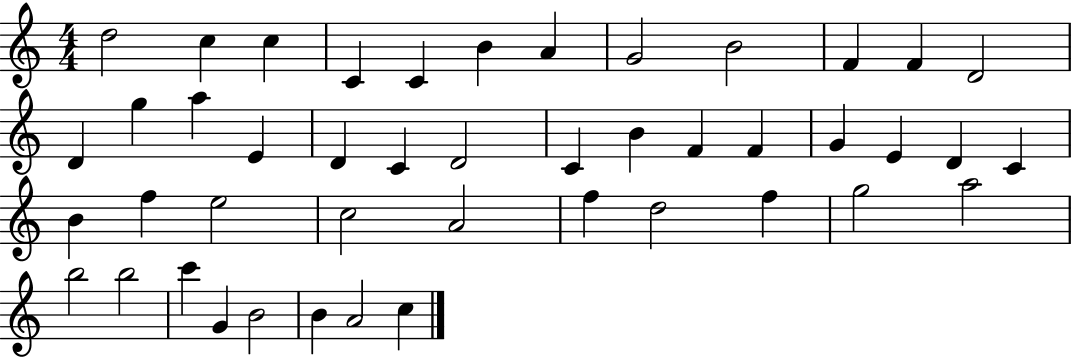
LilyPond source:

{
  \clef treble
  \numericTimeSignature
  \time 4/4
  \key c \major
  d''2 c''4 c''4 | c'4 c'4 b'4 a'4 | g'2 b'2 | f'4 f'4 d'2 | \break d'4 g''4 a''4 e'4 | d'4 c'4 d'2 | c'4 b'4 f'4 f'4 | g'4 e'4 d'4 c'4 | \break b'4 f''4 e''2 | c''2 a'2 | f''4 d''2 f''4 | g''2 a''2 | \break b''2 b''2 | c'''4 g'4 b'2 | b'4 a'2 c''4 | \bar "|."
}